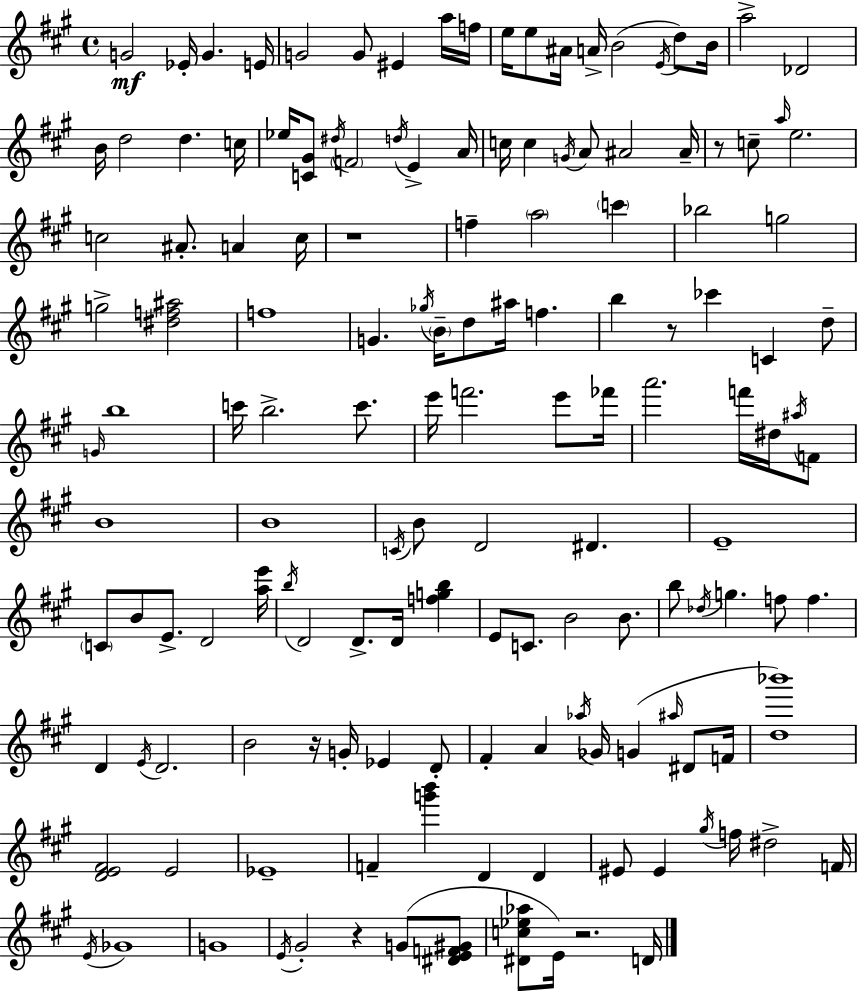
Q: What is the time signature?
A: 4/4